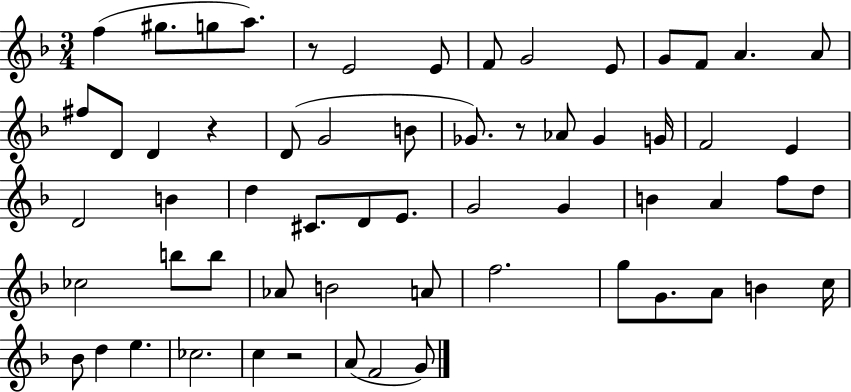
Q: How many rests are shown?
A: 4